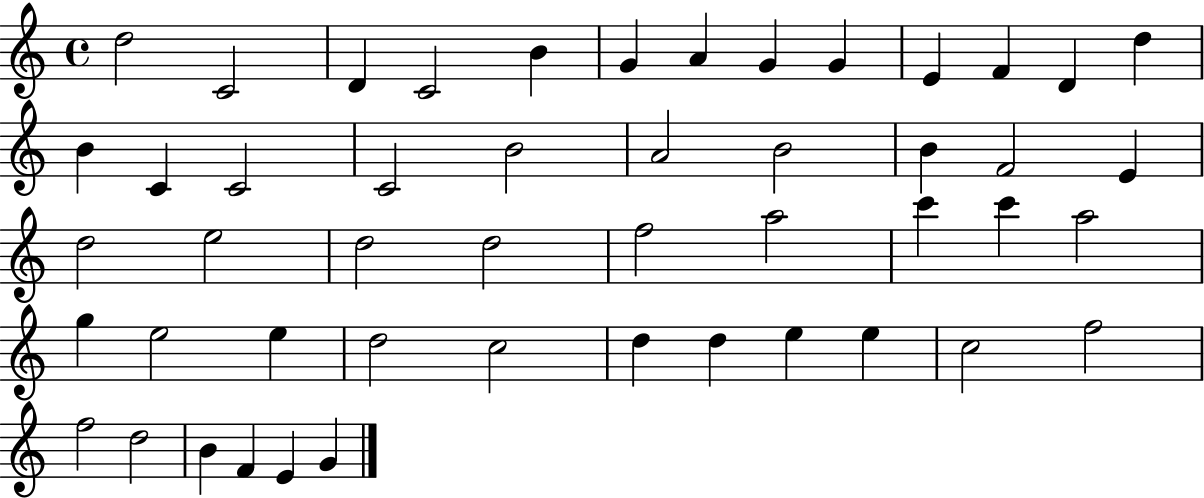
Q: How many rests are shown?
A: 0